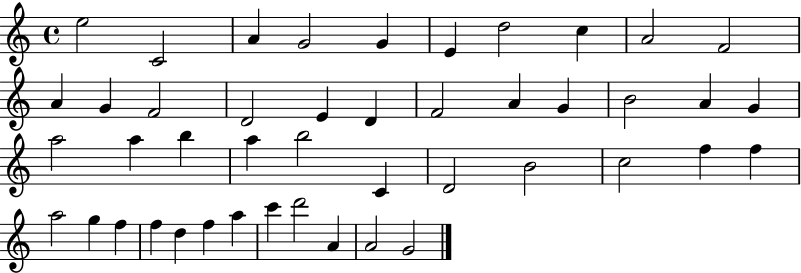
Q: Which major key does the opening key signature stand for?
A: C major